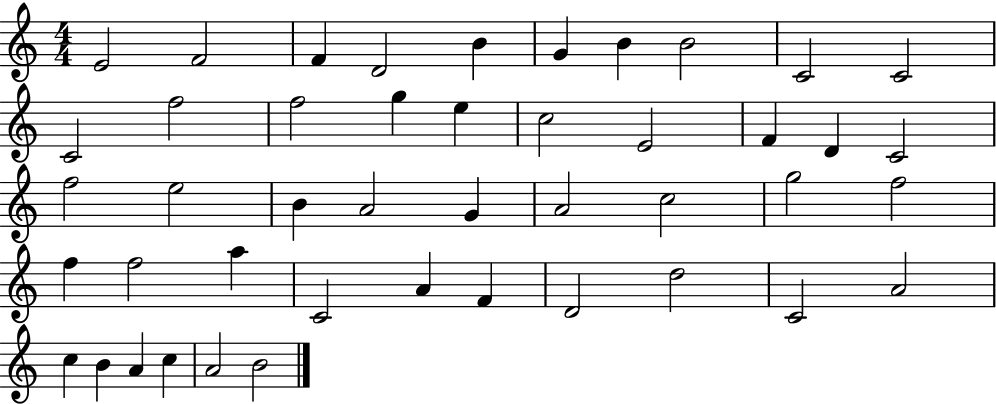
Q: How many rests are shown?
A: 0